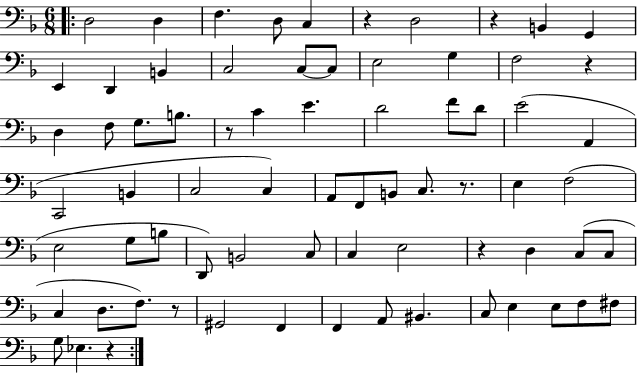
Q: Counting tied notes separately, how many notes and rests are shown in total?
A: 72